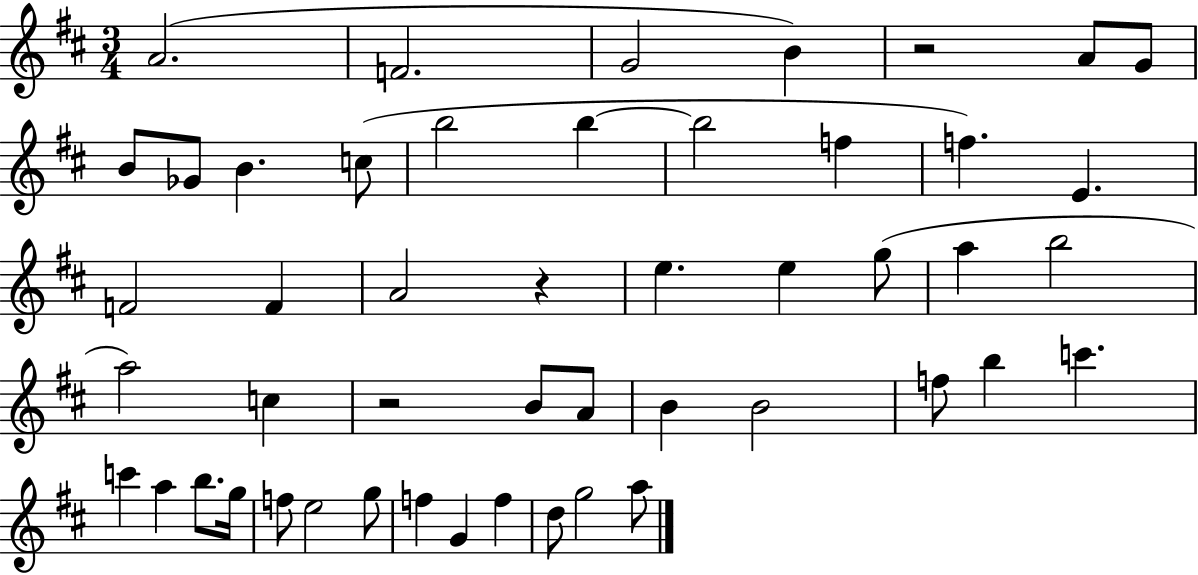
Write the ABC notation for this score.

X:1
T:
M:3/4
L:1/8
K:D
(A6 | =F6 | G4 B2) | z4 A G |
B _G B3 (=c | b4 b2- | b4 =f2 | =f3) E3 |
=F4 =F2 | A4 z2 | e3 e2 (g | a2 b4 |
a4) =c2 | z4 B A | B2 B4 | =f b2 =c'3 |
=c'2 a2 b3/2 g/2 | =f e4 g | =f2 G2 =f2 | d g4 a |]